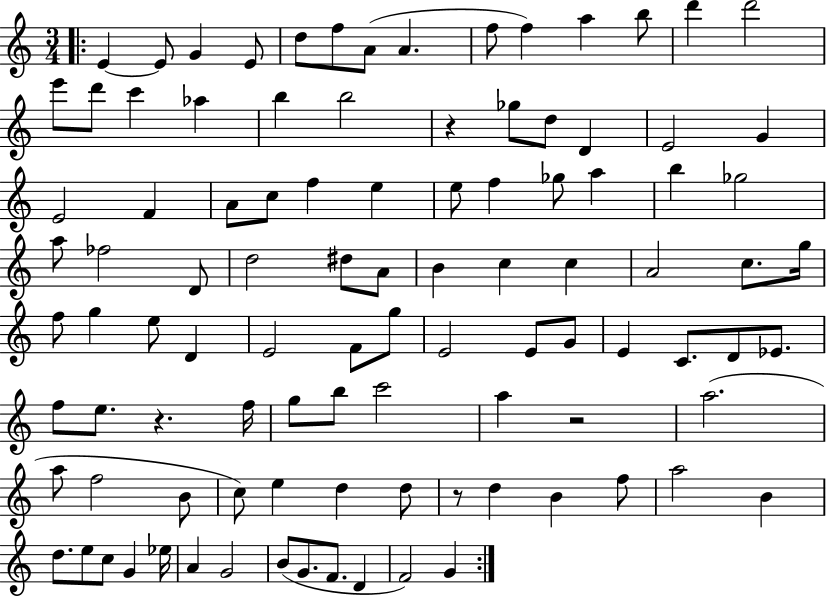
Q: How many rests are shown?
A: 4